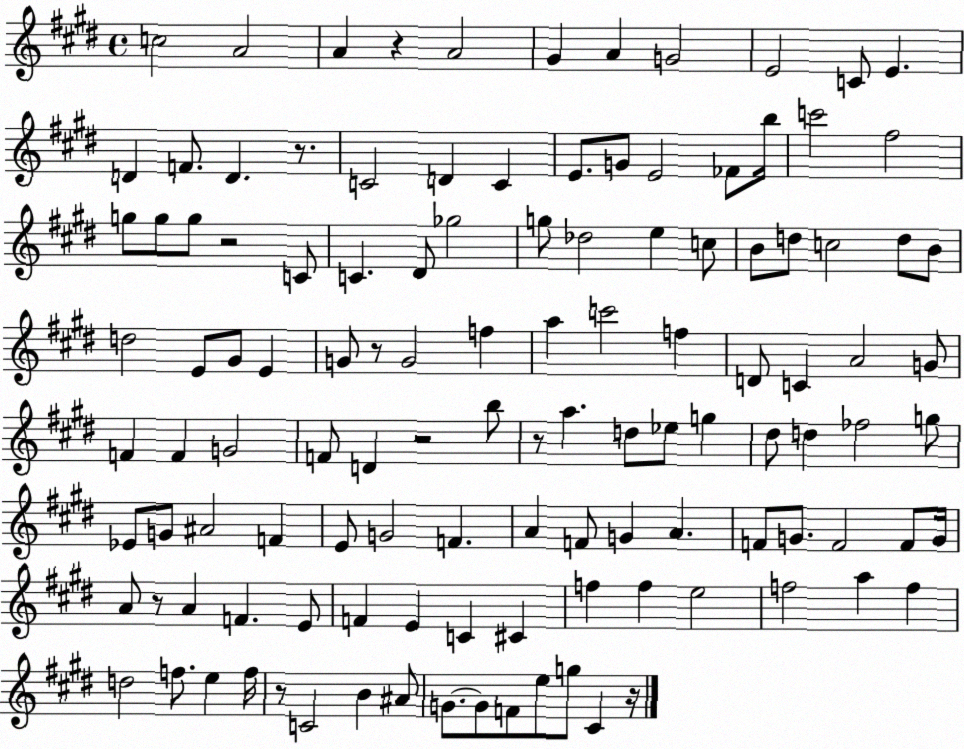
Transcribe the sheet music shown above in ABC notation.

X:1
T:
M:C
L:1/8
K:E
=c4 A4 | A2 z2 A4 | G2 A2 =G4 | E4 =C E3 |
=D2 =F3/2 =D3 z3/2 | =C4 =D2 =C2 | E3/2 =G E4 _F b/2 | =c'4 f4 |
=g =g =g z4 =C | =C3 D _g4 | =g _d4 e2 =c | B =d =c4 =d B |
=d4 E G E2 | =G z =G4 =f2 | a2 =c'4 =f2 | =D =C2 A4 =G |
=F2 =F2 =G4 | =F =D2 z4 b | z a3 =d _e =g2 | d =d2 _f4 =g |
_E =G ^A4 =F2 | E =G4 =F3 | A2 =F =G2 A3 | =F =G3/2 =F4 =F =G/2 |
A z A2 =F3 E | =F2 E2 =C2 ^C2 | =f2 =f2 e4 | =f4 a2 =f2 |
=d4 =f3/2 e2 =f/2 | z =C4 B2 ^A | =G3/2- =G =F e =g C2 z/2 |]